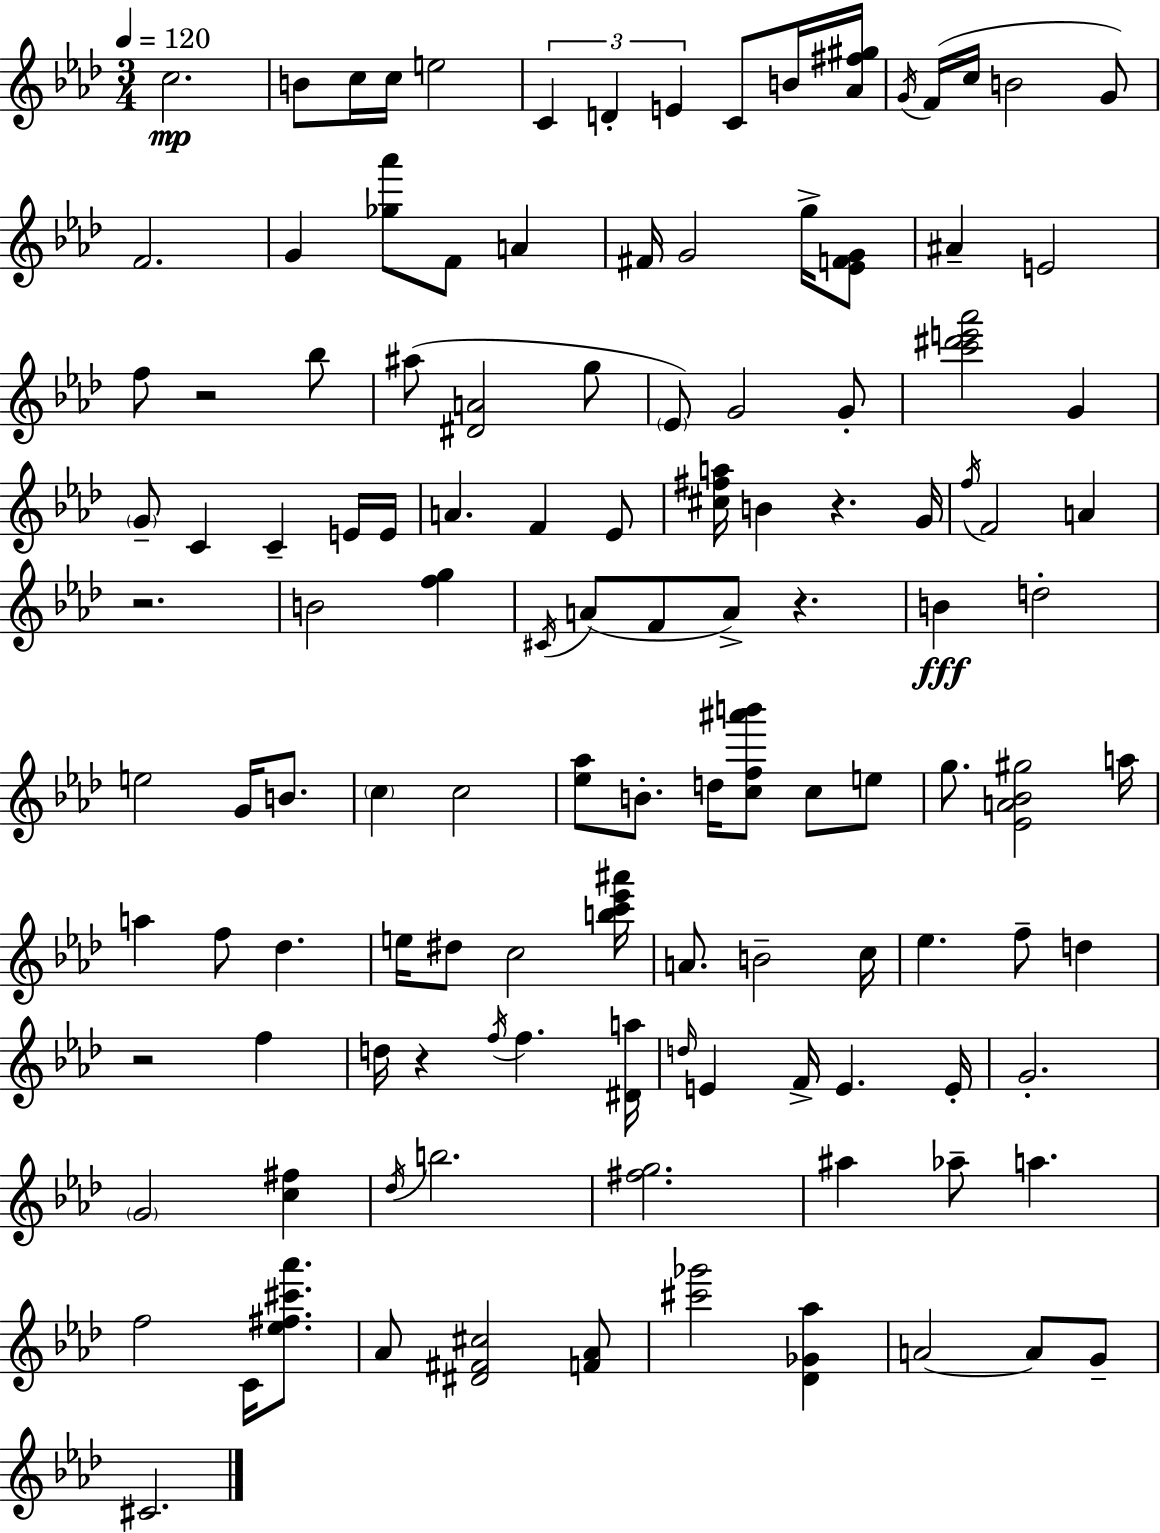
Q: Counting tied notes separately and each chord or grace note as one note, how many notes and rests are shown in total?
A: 123